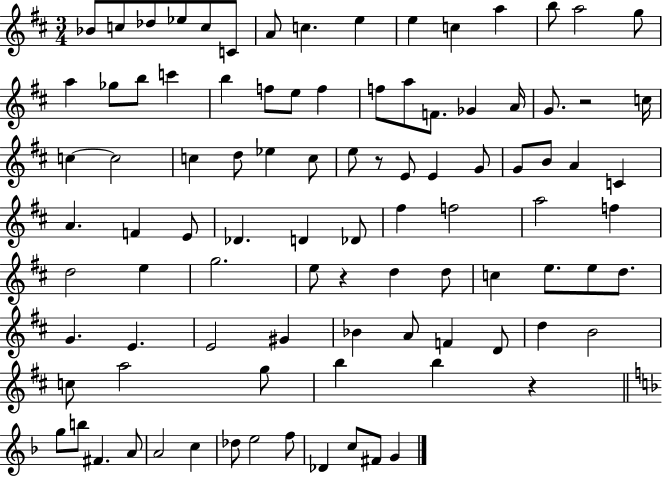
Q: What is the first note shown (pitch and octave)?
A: Bb4